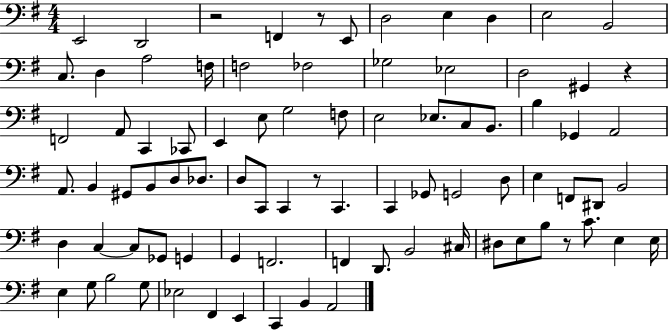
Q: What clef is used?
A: bass